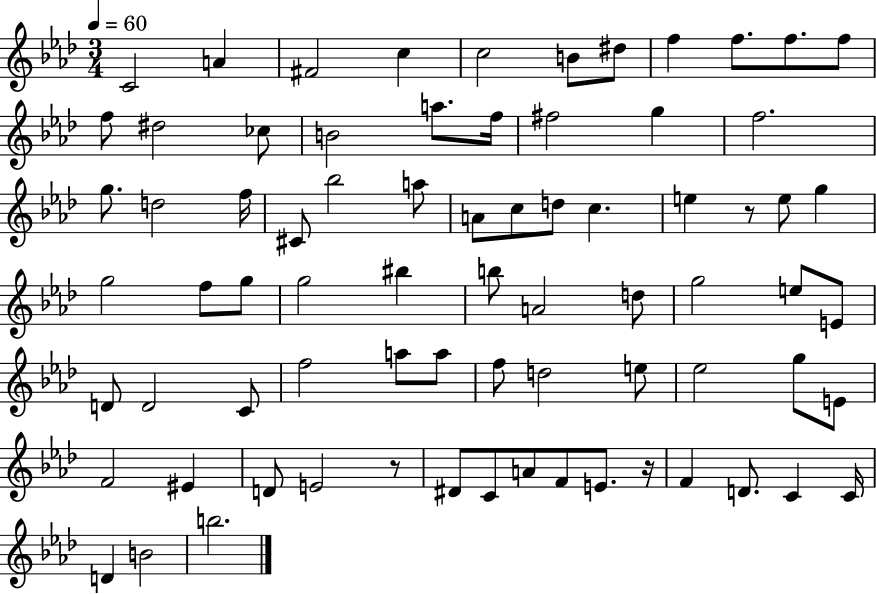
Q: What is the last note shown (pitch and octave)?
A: B5